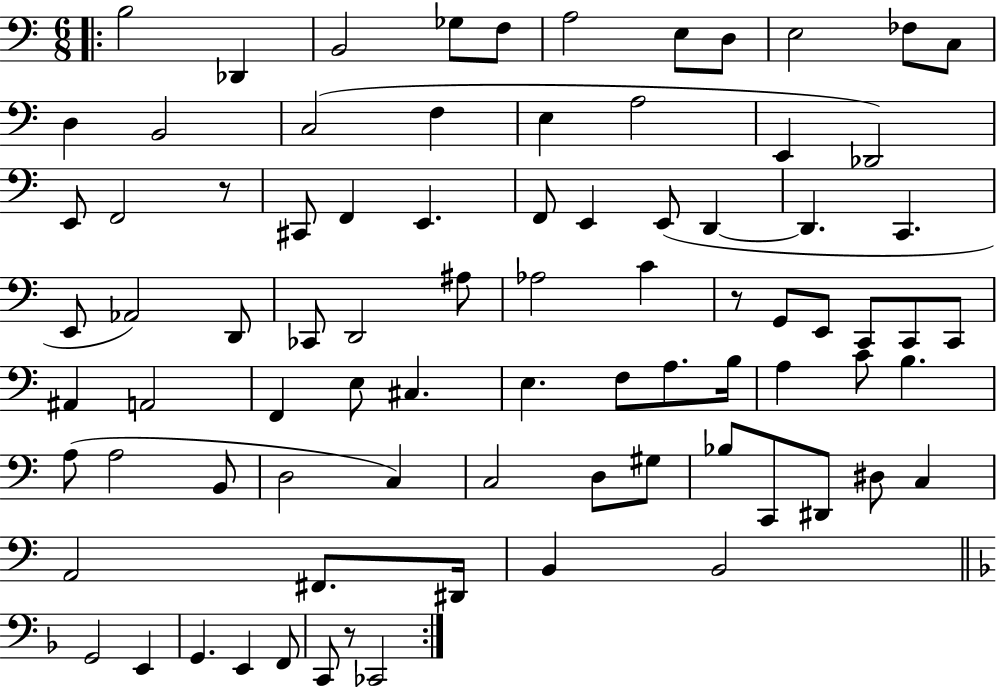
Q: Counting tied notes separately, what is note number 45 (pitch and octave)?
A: A2